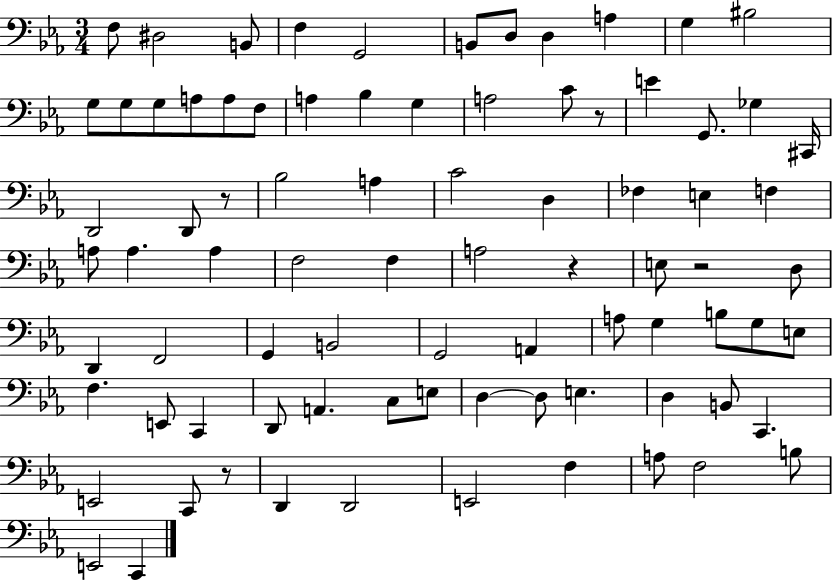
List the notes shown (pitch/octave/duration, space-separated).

F3/e D#3/h B2/e F3/q G2/h B2/e D3/e D3/q A3/q G3/q B#3/h G3/e G3/e G3/e A3/e A3/e F3/e A3/q Bb3/q G3/q A3/h C4/e R/e E4/q G2/e. Gb3/q C#2/s D2/h D2/e R/e Bb3/h A3/q C4/h D3/q Fb3/q E3/q F3/q A3/e A3/q. A3/q F3/h F3/q A3/h R/q E3/e R/h D3/e D2/q F2/h G2/q B2/h G2/h A2/q A3/e G3/q B3/e G3/e E3/e F3/q. E2/e C2/q D2/e A2/q. C3/e E3/e D3/q D3/e E3/q. D3/q B2/e C2/q. E2/h C2/e R/e D2/q D2/h E2/h F3/q A3/e F3/h B3/e E2/h C2/q